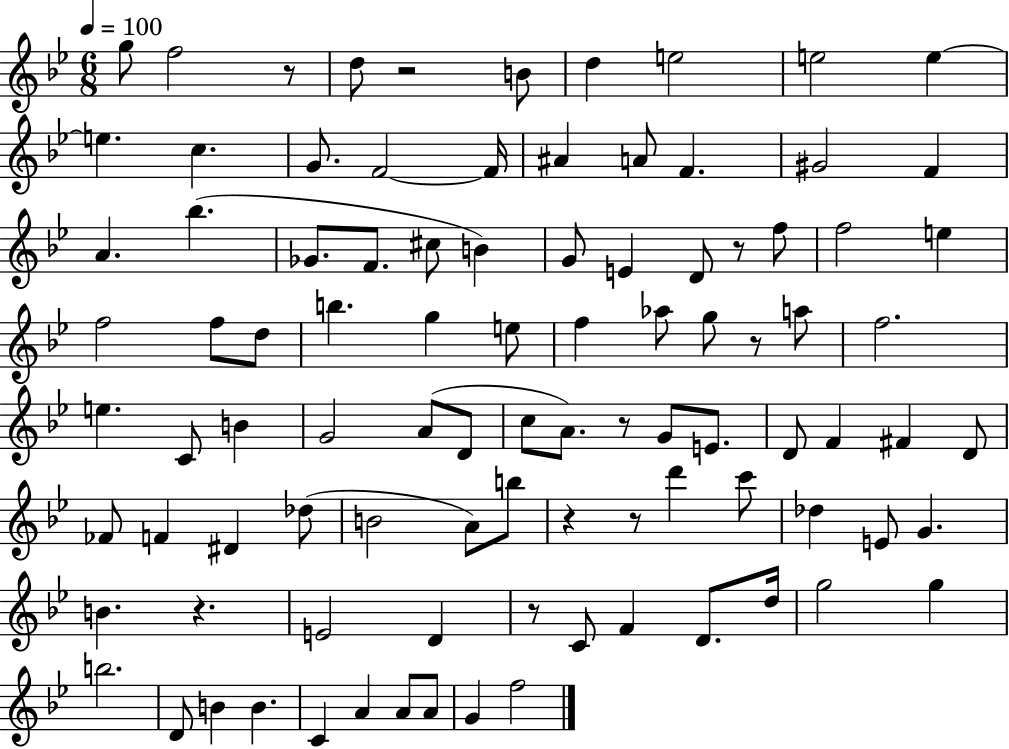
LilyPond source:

{
  \clef treble
  \numericTimeSignature
  \time 6/8
  \key bes \major
  \tempo 4 = 100
  g''8 f''2 r8 | d''8 r2 b'8 | d''4 e''2 | e''2 e''4~ | \break e''4. c''4. | g'8. f'2~ f'16 | ais'4 a'8 f'4. | gis'2 f'4 | \break a'4. bes''4.( | ges'8. f'8. cis''8 b'4) | g'8 e'4 d'8 r8 f''8 | f''2 e''4 | \break f''2 f''8 d''8 | b''4. g''4 e''8 | f''4 aes''8 g''8 r8 a''8 | f''2. | \break e''4. c'8 b'4 | g'2 a'8( d'8 | c''8 a'8.) r8 g'8 e'8. | d'8 f'4 fis'4 d'8 | \break fes'8 f'4 dis'4 des''8( | b'2 a'8) b''8 | r4 r8 d'''4 c'''8 | des''4 e'8 g'4. | \break b'4. r4. | e'2 d'4 | r8 c'8 f'4 d'8. d''16 | g''2 g''4 | \break b''2. | d'8 b'4 b'4. | c'4 a'4 a'8 a'8 | g'4 f''2 | \break \bar "|."
}